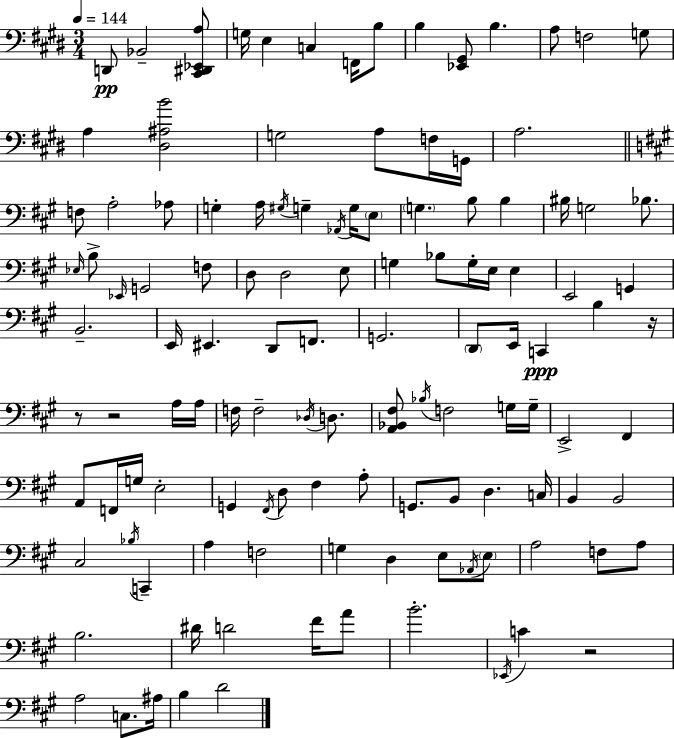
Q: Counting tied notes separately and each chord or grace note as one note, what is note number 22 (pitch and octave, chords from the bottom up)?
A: F3